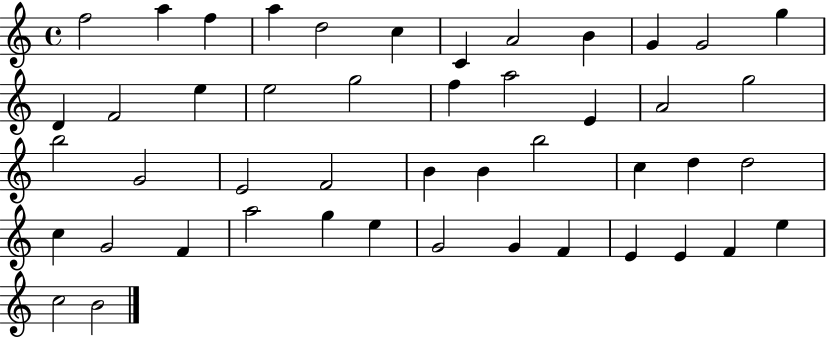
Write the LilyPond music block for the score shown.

{
  \clef treble
  \time 4/4
  \defaultTimeSignature
  \key c \major
  f''2 a''4 f''4 | a''4 d''2 c''4 | c'4 a'2 b'4 | g'4 g'2 g''4 | \break d'4 f'2 e''4 | e''2 g''2 | f''4 a''2 e'4 | a'2 g''2 | \break b''2 g'2 | e'2 f'2 | b'4 b'4 b''2 | c''4 d''4 d''2 | \break c''4 g'2 f'4 | a''2 g''4 e''4 | g'2 g'4 f'4 | e'4 e'4 f'4 e''4 | \break c''2 b'2 | \bar "|."
}